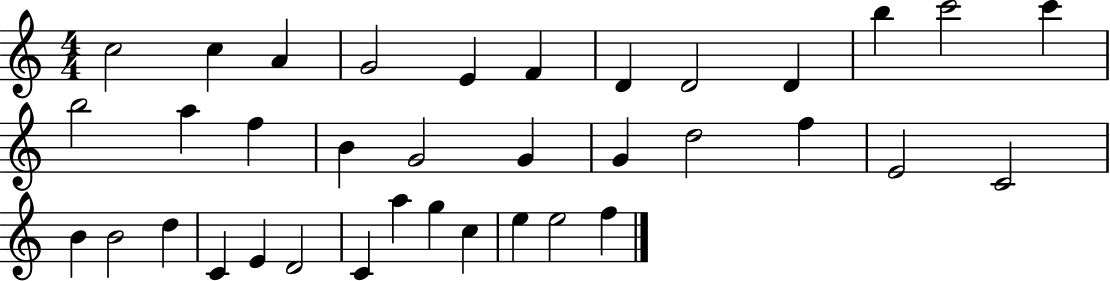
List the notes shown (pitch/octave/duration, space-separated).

C5/h C5/q A4/q G4/h E4/q F4/q D4/q D4/h D4/q B5/q C6/h C6/q B5/h A5/q F5/q B4/q G4/h G4/q G4/q D5/h F5/q E4/h C4/h B4/q B4/h D5/q C4/q E4/q D4/h C4/q A5/q G5/q C5/q E5/q E5/h F5/q